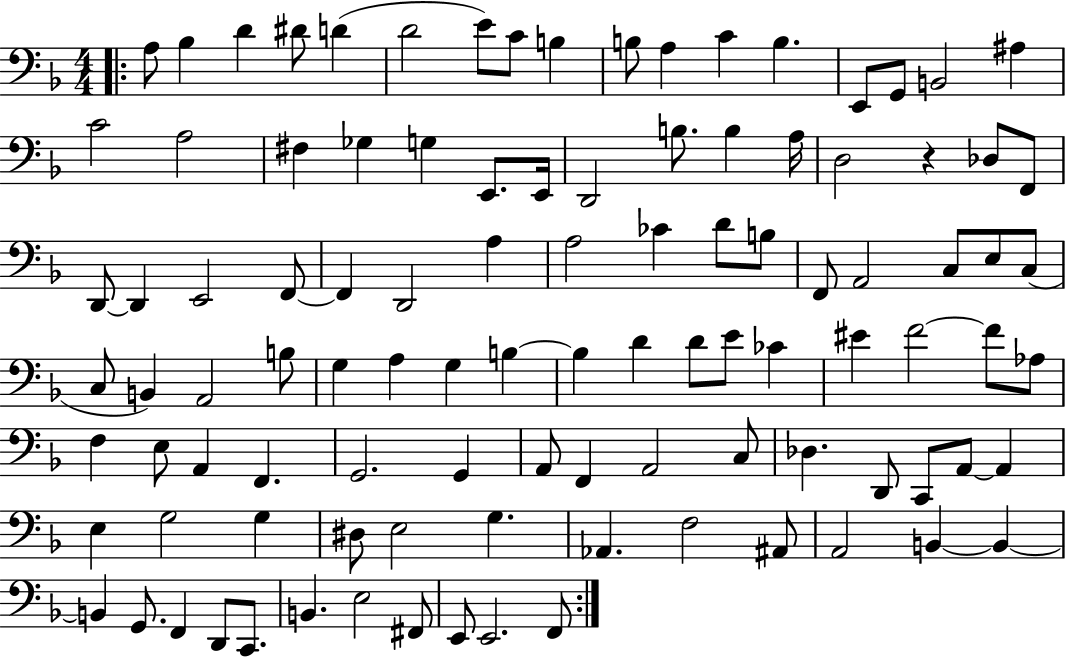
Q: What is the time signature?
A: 4/4